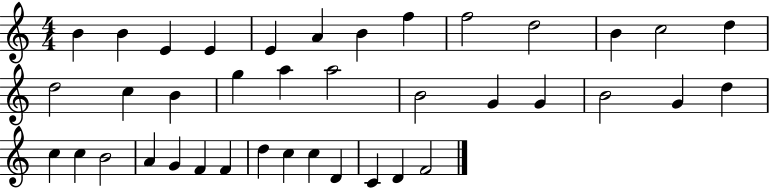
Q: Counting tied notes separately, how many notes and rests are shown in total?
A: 39